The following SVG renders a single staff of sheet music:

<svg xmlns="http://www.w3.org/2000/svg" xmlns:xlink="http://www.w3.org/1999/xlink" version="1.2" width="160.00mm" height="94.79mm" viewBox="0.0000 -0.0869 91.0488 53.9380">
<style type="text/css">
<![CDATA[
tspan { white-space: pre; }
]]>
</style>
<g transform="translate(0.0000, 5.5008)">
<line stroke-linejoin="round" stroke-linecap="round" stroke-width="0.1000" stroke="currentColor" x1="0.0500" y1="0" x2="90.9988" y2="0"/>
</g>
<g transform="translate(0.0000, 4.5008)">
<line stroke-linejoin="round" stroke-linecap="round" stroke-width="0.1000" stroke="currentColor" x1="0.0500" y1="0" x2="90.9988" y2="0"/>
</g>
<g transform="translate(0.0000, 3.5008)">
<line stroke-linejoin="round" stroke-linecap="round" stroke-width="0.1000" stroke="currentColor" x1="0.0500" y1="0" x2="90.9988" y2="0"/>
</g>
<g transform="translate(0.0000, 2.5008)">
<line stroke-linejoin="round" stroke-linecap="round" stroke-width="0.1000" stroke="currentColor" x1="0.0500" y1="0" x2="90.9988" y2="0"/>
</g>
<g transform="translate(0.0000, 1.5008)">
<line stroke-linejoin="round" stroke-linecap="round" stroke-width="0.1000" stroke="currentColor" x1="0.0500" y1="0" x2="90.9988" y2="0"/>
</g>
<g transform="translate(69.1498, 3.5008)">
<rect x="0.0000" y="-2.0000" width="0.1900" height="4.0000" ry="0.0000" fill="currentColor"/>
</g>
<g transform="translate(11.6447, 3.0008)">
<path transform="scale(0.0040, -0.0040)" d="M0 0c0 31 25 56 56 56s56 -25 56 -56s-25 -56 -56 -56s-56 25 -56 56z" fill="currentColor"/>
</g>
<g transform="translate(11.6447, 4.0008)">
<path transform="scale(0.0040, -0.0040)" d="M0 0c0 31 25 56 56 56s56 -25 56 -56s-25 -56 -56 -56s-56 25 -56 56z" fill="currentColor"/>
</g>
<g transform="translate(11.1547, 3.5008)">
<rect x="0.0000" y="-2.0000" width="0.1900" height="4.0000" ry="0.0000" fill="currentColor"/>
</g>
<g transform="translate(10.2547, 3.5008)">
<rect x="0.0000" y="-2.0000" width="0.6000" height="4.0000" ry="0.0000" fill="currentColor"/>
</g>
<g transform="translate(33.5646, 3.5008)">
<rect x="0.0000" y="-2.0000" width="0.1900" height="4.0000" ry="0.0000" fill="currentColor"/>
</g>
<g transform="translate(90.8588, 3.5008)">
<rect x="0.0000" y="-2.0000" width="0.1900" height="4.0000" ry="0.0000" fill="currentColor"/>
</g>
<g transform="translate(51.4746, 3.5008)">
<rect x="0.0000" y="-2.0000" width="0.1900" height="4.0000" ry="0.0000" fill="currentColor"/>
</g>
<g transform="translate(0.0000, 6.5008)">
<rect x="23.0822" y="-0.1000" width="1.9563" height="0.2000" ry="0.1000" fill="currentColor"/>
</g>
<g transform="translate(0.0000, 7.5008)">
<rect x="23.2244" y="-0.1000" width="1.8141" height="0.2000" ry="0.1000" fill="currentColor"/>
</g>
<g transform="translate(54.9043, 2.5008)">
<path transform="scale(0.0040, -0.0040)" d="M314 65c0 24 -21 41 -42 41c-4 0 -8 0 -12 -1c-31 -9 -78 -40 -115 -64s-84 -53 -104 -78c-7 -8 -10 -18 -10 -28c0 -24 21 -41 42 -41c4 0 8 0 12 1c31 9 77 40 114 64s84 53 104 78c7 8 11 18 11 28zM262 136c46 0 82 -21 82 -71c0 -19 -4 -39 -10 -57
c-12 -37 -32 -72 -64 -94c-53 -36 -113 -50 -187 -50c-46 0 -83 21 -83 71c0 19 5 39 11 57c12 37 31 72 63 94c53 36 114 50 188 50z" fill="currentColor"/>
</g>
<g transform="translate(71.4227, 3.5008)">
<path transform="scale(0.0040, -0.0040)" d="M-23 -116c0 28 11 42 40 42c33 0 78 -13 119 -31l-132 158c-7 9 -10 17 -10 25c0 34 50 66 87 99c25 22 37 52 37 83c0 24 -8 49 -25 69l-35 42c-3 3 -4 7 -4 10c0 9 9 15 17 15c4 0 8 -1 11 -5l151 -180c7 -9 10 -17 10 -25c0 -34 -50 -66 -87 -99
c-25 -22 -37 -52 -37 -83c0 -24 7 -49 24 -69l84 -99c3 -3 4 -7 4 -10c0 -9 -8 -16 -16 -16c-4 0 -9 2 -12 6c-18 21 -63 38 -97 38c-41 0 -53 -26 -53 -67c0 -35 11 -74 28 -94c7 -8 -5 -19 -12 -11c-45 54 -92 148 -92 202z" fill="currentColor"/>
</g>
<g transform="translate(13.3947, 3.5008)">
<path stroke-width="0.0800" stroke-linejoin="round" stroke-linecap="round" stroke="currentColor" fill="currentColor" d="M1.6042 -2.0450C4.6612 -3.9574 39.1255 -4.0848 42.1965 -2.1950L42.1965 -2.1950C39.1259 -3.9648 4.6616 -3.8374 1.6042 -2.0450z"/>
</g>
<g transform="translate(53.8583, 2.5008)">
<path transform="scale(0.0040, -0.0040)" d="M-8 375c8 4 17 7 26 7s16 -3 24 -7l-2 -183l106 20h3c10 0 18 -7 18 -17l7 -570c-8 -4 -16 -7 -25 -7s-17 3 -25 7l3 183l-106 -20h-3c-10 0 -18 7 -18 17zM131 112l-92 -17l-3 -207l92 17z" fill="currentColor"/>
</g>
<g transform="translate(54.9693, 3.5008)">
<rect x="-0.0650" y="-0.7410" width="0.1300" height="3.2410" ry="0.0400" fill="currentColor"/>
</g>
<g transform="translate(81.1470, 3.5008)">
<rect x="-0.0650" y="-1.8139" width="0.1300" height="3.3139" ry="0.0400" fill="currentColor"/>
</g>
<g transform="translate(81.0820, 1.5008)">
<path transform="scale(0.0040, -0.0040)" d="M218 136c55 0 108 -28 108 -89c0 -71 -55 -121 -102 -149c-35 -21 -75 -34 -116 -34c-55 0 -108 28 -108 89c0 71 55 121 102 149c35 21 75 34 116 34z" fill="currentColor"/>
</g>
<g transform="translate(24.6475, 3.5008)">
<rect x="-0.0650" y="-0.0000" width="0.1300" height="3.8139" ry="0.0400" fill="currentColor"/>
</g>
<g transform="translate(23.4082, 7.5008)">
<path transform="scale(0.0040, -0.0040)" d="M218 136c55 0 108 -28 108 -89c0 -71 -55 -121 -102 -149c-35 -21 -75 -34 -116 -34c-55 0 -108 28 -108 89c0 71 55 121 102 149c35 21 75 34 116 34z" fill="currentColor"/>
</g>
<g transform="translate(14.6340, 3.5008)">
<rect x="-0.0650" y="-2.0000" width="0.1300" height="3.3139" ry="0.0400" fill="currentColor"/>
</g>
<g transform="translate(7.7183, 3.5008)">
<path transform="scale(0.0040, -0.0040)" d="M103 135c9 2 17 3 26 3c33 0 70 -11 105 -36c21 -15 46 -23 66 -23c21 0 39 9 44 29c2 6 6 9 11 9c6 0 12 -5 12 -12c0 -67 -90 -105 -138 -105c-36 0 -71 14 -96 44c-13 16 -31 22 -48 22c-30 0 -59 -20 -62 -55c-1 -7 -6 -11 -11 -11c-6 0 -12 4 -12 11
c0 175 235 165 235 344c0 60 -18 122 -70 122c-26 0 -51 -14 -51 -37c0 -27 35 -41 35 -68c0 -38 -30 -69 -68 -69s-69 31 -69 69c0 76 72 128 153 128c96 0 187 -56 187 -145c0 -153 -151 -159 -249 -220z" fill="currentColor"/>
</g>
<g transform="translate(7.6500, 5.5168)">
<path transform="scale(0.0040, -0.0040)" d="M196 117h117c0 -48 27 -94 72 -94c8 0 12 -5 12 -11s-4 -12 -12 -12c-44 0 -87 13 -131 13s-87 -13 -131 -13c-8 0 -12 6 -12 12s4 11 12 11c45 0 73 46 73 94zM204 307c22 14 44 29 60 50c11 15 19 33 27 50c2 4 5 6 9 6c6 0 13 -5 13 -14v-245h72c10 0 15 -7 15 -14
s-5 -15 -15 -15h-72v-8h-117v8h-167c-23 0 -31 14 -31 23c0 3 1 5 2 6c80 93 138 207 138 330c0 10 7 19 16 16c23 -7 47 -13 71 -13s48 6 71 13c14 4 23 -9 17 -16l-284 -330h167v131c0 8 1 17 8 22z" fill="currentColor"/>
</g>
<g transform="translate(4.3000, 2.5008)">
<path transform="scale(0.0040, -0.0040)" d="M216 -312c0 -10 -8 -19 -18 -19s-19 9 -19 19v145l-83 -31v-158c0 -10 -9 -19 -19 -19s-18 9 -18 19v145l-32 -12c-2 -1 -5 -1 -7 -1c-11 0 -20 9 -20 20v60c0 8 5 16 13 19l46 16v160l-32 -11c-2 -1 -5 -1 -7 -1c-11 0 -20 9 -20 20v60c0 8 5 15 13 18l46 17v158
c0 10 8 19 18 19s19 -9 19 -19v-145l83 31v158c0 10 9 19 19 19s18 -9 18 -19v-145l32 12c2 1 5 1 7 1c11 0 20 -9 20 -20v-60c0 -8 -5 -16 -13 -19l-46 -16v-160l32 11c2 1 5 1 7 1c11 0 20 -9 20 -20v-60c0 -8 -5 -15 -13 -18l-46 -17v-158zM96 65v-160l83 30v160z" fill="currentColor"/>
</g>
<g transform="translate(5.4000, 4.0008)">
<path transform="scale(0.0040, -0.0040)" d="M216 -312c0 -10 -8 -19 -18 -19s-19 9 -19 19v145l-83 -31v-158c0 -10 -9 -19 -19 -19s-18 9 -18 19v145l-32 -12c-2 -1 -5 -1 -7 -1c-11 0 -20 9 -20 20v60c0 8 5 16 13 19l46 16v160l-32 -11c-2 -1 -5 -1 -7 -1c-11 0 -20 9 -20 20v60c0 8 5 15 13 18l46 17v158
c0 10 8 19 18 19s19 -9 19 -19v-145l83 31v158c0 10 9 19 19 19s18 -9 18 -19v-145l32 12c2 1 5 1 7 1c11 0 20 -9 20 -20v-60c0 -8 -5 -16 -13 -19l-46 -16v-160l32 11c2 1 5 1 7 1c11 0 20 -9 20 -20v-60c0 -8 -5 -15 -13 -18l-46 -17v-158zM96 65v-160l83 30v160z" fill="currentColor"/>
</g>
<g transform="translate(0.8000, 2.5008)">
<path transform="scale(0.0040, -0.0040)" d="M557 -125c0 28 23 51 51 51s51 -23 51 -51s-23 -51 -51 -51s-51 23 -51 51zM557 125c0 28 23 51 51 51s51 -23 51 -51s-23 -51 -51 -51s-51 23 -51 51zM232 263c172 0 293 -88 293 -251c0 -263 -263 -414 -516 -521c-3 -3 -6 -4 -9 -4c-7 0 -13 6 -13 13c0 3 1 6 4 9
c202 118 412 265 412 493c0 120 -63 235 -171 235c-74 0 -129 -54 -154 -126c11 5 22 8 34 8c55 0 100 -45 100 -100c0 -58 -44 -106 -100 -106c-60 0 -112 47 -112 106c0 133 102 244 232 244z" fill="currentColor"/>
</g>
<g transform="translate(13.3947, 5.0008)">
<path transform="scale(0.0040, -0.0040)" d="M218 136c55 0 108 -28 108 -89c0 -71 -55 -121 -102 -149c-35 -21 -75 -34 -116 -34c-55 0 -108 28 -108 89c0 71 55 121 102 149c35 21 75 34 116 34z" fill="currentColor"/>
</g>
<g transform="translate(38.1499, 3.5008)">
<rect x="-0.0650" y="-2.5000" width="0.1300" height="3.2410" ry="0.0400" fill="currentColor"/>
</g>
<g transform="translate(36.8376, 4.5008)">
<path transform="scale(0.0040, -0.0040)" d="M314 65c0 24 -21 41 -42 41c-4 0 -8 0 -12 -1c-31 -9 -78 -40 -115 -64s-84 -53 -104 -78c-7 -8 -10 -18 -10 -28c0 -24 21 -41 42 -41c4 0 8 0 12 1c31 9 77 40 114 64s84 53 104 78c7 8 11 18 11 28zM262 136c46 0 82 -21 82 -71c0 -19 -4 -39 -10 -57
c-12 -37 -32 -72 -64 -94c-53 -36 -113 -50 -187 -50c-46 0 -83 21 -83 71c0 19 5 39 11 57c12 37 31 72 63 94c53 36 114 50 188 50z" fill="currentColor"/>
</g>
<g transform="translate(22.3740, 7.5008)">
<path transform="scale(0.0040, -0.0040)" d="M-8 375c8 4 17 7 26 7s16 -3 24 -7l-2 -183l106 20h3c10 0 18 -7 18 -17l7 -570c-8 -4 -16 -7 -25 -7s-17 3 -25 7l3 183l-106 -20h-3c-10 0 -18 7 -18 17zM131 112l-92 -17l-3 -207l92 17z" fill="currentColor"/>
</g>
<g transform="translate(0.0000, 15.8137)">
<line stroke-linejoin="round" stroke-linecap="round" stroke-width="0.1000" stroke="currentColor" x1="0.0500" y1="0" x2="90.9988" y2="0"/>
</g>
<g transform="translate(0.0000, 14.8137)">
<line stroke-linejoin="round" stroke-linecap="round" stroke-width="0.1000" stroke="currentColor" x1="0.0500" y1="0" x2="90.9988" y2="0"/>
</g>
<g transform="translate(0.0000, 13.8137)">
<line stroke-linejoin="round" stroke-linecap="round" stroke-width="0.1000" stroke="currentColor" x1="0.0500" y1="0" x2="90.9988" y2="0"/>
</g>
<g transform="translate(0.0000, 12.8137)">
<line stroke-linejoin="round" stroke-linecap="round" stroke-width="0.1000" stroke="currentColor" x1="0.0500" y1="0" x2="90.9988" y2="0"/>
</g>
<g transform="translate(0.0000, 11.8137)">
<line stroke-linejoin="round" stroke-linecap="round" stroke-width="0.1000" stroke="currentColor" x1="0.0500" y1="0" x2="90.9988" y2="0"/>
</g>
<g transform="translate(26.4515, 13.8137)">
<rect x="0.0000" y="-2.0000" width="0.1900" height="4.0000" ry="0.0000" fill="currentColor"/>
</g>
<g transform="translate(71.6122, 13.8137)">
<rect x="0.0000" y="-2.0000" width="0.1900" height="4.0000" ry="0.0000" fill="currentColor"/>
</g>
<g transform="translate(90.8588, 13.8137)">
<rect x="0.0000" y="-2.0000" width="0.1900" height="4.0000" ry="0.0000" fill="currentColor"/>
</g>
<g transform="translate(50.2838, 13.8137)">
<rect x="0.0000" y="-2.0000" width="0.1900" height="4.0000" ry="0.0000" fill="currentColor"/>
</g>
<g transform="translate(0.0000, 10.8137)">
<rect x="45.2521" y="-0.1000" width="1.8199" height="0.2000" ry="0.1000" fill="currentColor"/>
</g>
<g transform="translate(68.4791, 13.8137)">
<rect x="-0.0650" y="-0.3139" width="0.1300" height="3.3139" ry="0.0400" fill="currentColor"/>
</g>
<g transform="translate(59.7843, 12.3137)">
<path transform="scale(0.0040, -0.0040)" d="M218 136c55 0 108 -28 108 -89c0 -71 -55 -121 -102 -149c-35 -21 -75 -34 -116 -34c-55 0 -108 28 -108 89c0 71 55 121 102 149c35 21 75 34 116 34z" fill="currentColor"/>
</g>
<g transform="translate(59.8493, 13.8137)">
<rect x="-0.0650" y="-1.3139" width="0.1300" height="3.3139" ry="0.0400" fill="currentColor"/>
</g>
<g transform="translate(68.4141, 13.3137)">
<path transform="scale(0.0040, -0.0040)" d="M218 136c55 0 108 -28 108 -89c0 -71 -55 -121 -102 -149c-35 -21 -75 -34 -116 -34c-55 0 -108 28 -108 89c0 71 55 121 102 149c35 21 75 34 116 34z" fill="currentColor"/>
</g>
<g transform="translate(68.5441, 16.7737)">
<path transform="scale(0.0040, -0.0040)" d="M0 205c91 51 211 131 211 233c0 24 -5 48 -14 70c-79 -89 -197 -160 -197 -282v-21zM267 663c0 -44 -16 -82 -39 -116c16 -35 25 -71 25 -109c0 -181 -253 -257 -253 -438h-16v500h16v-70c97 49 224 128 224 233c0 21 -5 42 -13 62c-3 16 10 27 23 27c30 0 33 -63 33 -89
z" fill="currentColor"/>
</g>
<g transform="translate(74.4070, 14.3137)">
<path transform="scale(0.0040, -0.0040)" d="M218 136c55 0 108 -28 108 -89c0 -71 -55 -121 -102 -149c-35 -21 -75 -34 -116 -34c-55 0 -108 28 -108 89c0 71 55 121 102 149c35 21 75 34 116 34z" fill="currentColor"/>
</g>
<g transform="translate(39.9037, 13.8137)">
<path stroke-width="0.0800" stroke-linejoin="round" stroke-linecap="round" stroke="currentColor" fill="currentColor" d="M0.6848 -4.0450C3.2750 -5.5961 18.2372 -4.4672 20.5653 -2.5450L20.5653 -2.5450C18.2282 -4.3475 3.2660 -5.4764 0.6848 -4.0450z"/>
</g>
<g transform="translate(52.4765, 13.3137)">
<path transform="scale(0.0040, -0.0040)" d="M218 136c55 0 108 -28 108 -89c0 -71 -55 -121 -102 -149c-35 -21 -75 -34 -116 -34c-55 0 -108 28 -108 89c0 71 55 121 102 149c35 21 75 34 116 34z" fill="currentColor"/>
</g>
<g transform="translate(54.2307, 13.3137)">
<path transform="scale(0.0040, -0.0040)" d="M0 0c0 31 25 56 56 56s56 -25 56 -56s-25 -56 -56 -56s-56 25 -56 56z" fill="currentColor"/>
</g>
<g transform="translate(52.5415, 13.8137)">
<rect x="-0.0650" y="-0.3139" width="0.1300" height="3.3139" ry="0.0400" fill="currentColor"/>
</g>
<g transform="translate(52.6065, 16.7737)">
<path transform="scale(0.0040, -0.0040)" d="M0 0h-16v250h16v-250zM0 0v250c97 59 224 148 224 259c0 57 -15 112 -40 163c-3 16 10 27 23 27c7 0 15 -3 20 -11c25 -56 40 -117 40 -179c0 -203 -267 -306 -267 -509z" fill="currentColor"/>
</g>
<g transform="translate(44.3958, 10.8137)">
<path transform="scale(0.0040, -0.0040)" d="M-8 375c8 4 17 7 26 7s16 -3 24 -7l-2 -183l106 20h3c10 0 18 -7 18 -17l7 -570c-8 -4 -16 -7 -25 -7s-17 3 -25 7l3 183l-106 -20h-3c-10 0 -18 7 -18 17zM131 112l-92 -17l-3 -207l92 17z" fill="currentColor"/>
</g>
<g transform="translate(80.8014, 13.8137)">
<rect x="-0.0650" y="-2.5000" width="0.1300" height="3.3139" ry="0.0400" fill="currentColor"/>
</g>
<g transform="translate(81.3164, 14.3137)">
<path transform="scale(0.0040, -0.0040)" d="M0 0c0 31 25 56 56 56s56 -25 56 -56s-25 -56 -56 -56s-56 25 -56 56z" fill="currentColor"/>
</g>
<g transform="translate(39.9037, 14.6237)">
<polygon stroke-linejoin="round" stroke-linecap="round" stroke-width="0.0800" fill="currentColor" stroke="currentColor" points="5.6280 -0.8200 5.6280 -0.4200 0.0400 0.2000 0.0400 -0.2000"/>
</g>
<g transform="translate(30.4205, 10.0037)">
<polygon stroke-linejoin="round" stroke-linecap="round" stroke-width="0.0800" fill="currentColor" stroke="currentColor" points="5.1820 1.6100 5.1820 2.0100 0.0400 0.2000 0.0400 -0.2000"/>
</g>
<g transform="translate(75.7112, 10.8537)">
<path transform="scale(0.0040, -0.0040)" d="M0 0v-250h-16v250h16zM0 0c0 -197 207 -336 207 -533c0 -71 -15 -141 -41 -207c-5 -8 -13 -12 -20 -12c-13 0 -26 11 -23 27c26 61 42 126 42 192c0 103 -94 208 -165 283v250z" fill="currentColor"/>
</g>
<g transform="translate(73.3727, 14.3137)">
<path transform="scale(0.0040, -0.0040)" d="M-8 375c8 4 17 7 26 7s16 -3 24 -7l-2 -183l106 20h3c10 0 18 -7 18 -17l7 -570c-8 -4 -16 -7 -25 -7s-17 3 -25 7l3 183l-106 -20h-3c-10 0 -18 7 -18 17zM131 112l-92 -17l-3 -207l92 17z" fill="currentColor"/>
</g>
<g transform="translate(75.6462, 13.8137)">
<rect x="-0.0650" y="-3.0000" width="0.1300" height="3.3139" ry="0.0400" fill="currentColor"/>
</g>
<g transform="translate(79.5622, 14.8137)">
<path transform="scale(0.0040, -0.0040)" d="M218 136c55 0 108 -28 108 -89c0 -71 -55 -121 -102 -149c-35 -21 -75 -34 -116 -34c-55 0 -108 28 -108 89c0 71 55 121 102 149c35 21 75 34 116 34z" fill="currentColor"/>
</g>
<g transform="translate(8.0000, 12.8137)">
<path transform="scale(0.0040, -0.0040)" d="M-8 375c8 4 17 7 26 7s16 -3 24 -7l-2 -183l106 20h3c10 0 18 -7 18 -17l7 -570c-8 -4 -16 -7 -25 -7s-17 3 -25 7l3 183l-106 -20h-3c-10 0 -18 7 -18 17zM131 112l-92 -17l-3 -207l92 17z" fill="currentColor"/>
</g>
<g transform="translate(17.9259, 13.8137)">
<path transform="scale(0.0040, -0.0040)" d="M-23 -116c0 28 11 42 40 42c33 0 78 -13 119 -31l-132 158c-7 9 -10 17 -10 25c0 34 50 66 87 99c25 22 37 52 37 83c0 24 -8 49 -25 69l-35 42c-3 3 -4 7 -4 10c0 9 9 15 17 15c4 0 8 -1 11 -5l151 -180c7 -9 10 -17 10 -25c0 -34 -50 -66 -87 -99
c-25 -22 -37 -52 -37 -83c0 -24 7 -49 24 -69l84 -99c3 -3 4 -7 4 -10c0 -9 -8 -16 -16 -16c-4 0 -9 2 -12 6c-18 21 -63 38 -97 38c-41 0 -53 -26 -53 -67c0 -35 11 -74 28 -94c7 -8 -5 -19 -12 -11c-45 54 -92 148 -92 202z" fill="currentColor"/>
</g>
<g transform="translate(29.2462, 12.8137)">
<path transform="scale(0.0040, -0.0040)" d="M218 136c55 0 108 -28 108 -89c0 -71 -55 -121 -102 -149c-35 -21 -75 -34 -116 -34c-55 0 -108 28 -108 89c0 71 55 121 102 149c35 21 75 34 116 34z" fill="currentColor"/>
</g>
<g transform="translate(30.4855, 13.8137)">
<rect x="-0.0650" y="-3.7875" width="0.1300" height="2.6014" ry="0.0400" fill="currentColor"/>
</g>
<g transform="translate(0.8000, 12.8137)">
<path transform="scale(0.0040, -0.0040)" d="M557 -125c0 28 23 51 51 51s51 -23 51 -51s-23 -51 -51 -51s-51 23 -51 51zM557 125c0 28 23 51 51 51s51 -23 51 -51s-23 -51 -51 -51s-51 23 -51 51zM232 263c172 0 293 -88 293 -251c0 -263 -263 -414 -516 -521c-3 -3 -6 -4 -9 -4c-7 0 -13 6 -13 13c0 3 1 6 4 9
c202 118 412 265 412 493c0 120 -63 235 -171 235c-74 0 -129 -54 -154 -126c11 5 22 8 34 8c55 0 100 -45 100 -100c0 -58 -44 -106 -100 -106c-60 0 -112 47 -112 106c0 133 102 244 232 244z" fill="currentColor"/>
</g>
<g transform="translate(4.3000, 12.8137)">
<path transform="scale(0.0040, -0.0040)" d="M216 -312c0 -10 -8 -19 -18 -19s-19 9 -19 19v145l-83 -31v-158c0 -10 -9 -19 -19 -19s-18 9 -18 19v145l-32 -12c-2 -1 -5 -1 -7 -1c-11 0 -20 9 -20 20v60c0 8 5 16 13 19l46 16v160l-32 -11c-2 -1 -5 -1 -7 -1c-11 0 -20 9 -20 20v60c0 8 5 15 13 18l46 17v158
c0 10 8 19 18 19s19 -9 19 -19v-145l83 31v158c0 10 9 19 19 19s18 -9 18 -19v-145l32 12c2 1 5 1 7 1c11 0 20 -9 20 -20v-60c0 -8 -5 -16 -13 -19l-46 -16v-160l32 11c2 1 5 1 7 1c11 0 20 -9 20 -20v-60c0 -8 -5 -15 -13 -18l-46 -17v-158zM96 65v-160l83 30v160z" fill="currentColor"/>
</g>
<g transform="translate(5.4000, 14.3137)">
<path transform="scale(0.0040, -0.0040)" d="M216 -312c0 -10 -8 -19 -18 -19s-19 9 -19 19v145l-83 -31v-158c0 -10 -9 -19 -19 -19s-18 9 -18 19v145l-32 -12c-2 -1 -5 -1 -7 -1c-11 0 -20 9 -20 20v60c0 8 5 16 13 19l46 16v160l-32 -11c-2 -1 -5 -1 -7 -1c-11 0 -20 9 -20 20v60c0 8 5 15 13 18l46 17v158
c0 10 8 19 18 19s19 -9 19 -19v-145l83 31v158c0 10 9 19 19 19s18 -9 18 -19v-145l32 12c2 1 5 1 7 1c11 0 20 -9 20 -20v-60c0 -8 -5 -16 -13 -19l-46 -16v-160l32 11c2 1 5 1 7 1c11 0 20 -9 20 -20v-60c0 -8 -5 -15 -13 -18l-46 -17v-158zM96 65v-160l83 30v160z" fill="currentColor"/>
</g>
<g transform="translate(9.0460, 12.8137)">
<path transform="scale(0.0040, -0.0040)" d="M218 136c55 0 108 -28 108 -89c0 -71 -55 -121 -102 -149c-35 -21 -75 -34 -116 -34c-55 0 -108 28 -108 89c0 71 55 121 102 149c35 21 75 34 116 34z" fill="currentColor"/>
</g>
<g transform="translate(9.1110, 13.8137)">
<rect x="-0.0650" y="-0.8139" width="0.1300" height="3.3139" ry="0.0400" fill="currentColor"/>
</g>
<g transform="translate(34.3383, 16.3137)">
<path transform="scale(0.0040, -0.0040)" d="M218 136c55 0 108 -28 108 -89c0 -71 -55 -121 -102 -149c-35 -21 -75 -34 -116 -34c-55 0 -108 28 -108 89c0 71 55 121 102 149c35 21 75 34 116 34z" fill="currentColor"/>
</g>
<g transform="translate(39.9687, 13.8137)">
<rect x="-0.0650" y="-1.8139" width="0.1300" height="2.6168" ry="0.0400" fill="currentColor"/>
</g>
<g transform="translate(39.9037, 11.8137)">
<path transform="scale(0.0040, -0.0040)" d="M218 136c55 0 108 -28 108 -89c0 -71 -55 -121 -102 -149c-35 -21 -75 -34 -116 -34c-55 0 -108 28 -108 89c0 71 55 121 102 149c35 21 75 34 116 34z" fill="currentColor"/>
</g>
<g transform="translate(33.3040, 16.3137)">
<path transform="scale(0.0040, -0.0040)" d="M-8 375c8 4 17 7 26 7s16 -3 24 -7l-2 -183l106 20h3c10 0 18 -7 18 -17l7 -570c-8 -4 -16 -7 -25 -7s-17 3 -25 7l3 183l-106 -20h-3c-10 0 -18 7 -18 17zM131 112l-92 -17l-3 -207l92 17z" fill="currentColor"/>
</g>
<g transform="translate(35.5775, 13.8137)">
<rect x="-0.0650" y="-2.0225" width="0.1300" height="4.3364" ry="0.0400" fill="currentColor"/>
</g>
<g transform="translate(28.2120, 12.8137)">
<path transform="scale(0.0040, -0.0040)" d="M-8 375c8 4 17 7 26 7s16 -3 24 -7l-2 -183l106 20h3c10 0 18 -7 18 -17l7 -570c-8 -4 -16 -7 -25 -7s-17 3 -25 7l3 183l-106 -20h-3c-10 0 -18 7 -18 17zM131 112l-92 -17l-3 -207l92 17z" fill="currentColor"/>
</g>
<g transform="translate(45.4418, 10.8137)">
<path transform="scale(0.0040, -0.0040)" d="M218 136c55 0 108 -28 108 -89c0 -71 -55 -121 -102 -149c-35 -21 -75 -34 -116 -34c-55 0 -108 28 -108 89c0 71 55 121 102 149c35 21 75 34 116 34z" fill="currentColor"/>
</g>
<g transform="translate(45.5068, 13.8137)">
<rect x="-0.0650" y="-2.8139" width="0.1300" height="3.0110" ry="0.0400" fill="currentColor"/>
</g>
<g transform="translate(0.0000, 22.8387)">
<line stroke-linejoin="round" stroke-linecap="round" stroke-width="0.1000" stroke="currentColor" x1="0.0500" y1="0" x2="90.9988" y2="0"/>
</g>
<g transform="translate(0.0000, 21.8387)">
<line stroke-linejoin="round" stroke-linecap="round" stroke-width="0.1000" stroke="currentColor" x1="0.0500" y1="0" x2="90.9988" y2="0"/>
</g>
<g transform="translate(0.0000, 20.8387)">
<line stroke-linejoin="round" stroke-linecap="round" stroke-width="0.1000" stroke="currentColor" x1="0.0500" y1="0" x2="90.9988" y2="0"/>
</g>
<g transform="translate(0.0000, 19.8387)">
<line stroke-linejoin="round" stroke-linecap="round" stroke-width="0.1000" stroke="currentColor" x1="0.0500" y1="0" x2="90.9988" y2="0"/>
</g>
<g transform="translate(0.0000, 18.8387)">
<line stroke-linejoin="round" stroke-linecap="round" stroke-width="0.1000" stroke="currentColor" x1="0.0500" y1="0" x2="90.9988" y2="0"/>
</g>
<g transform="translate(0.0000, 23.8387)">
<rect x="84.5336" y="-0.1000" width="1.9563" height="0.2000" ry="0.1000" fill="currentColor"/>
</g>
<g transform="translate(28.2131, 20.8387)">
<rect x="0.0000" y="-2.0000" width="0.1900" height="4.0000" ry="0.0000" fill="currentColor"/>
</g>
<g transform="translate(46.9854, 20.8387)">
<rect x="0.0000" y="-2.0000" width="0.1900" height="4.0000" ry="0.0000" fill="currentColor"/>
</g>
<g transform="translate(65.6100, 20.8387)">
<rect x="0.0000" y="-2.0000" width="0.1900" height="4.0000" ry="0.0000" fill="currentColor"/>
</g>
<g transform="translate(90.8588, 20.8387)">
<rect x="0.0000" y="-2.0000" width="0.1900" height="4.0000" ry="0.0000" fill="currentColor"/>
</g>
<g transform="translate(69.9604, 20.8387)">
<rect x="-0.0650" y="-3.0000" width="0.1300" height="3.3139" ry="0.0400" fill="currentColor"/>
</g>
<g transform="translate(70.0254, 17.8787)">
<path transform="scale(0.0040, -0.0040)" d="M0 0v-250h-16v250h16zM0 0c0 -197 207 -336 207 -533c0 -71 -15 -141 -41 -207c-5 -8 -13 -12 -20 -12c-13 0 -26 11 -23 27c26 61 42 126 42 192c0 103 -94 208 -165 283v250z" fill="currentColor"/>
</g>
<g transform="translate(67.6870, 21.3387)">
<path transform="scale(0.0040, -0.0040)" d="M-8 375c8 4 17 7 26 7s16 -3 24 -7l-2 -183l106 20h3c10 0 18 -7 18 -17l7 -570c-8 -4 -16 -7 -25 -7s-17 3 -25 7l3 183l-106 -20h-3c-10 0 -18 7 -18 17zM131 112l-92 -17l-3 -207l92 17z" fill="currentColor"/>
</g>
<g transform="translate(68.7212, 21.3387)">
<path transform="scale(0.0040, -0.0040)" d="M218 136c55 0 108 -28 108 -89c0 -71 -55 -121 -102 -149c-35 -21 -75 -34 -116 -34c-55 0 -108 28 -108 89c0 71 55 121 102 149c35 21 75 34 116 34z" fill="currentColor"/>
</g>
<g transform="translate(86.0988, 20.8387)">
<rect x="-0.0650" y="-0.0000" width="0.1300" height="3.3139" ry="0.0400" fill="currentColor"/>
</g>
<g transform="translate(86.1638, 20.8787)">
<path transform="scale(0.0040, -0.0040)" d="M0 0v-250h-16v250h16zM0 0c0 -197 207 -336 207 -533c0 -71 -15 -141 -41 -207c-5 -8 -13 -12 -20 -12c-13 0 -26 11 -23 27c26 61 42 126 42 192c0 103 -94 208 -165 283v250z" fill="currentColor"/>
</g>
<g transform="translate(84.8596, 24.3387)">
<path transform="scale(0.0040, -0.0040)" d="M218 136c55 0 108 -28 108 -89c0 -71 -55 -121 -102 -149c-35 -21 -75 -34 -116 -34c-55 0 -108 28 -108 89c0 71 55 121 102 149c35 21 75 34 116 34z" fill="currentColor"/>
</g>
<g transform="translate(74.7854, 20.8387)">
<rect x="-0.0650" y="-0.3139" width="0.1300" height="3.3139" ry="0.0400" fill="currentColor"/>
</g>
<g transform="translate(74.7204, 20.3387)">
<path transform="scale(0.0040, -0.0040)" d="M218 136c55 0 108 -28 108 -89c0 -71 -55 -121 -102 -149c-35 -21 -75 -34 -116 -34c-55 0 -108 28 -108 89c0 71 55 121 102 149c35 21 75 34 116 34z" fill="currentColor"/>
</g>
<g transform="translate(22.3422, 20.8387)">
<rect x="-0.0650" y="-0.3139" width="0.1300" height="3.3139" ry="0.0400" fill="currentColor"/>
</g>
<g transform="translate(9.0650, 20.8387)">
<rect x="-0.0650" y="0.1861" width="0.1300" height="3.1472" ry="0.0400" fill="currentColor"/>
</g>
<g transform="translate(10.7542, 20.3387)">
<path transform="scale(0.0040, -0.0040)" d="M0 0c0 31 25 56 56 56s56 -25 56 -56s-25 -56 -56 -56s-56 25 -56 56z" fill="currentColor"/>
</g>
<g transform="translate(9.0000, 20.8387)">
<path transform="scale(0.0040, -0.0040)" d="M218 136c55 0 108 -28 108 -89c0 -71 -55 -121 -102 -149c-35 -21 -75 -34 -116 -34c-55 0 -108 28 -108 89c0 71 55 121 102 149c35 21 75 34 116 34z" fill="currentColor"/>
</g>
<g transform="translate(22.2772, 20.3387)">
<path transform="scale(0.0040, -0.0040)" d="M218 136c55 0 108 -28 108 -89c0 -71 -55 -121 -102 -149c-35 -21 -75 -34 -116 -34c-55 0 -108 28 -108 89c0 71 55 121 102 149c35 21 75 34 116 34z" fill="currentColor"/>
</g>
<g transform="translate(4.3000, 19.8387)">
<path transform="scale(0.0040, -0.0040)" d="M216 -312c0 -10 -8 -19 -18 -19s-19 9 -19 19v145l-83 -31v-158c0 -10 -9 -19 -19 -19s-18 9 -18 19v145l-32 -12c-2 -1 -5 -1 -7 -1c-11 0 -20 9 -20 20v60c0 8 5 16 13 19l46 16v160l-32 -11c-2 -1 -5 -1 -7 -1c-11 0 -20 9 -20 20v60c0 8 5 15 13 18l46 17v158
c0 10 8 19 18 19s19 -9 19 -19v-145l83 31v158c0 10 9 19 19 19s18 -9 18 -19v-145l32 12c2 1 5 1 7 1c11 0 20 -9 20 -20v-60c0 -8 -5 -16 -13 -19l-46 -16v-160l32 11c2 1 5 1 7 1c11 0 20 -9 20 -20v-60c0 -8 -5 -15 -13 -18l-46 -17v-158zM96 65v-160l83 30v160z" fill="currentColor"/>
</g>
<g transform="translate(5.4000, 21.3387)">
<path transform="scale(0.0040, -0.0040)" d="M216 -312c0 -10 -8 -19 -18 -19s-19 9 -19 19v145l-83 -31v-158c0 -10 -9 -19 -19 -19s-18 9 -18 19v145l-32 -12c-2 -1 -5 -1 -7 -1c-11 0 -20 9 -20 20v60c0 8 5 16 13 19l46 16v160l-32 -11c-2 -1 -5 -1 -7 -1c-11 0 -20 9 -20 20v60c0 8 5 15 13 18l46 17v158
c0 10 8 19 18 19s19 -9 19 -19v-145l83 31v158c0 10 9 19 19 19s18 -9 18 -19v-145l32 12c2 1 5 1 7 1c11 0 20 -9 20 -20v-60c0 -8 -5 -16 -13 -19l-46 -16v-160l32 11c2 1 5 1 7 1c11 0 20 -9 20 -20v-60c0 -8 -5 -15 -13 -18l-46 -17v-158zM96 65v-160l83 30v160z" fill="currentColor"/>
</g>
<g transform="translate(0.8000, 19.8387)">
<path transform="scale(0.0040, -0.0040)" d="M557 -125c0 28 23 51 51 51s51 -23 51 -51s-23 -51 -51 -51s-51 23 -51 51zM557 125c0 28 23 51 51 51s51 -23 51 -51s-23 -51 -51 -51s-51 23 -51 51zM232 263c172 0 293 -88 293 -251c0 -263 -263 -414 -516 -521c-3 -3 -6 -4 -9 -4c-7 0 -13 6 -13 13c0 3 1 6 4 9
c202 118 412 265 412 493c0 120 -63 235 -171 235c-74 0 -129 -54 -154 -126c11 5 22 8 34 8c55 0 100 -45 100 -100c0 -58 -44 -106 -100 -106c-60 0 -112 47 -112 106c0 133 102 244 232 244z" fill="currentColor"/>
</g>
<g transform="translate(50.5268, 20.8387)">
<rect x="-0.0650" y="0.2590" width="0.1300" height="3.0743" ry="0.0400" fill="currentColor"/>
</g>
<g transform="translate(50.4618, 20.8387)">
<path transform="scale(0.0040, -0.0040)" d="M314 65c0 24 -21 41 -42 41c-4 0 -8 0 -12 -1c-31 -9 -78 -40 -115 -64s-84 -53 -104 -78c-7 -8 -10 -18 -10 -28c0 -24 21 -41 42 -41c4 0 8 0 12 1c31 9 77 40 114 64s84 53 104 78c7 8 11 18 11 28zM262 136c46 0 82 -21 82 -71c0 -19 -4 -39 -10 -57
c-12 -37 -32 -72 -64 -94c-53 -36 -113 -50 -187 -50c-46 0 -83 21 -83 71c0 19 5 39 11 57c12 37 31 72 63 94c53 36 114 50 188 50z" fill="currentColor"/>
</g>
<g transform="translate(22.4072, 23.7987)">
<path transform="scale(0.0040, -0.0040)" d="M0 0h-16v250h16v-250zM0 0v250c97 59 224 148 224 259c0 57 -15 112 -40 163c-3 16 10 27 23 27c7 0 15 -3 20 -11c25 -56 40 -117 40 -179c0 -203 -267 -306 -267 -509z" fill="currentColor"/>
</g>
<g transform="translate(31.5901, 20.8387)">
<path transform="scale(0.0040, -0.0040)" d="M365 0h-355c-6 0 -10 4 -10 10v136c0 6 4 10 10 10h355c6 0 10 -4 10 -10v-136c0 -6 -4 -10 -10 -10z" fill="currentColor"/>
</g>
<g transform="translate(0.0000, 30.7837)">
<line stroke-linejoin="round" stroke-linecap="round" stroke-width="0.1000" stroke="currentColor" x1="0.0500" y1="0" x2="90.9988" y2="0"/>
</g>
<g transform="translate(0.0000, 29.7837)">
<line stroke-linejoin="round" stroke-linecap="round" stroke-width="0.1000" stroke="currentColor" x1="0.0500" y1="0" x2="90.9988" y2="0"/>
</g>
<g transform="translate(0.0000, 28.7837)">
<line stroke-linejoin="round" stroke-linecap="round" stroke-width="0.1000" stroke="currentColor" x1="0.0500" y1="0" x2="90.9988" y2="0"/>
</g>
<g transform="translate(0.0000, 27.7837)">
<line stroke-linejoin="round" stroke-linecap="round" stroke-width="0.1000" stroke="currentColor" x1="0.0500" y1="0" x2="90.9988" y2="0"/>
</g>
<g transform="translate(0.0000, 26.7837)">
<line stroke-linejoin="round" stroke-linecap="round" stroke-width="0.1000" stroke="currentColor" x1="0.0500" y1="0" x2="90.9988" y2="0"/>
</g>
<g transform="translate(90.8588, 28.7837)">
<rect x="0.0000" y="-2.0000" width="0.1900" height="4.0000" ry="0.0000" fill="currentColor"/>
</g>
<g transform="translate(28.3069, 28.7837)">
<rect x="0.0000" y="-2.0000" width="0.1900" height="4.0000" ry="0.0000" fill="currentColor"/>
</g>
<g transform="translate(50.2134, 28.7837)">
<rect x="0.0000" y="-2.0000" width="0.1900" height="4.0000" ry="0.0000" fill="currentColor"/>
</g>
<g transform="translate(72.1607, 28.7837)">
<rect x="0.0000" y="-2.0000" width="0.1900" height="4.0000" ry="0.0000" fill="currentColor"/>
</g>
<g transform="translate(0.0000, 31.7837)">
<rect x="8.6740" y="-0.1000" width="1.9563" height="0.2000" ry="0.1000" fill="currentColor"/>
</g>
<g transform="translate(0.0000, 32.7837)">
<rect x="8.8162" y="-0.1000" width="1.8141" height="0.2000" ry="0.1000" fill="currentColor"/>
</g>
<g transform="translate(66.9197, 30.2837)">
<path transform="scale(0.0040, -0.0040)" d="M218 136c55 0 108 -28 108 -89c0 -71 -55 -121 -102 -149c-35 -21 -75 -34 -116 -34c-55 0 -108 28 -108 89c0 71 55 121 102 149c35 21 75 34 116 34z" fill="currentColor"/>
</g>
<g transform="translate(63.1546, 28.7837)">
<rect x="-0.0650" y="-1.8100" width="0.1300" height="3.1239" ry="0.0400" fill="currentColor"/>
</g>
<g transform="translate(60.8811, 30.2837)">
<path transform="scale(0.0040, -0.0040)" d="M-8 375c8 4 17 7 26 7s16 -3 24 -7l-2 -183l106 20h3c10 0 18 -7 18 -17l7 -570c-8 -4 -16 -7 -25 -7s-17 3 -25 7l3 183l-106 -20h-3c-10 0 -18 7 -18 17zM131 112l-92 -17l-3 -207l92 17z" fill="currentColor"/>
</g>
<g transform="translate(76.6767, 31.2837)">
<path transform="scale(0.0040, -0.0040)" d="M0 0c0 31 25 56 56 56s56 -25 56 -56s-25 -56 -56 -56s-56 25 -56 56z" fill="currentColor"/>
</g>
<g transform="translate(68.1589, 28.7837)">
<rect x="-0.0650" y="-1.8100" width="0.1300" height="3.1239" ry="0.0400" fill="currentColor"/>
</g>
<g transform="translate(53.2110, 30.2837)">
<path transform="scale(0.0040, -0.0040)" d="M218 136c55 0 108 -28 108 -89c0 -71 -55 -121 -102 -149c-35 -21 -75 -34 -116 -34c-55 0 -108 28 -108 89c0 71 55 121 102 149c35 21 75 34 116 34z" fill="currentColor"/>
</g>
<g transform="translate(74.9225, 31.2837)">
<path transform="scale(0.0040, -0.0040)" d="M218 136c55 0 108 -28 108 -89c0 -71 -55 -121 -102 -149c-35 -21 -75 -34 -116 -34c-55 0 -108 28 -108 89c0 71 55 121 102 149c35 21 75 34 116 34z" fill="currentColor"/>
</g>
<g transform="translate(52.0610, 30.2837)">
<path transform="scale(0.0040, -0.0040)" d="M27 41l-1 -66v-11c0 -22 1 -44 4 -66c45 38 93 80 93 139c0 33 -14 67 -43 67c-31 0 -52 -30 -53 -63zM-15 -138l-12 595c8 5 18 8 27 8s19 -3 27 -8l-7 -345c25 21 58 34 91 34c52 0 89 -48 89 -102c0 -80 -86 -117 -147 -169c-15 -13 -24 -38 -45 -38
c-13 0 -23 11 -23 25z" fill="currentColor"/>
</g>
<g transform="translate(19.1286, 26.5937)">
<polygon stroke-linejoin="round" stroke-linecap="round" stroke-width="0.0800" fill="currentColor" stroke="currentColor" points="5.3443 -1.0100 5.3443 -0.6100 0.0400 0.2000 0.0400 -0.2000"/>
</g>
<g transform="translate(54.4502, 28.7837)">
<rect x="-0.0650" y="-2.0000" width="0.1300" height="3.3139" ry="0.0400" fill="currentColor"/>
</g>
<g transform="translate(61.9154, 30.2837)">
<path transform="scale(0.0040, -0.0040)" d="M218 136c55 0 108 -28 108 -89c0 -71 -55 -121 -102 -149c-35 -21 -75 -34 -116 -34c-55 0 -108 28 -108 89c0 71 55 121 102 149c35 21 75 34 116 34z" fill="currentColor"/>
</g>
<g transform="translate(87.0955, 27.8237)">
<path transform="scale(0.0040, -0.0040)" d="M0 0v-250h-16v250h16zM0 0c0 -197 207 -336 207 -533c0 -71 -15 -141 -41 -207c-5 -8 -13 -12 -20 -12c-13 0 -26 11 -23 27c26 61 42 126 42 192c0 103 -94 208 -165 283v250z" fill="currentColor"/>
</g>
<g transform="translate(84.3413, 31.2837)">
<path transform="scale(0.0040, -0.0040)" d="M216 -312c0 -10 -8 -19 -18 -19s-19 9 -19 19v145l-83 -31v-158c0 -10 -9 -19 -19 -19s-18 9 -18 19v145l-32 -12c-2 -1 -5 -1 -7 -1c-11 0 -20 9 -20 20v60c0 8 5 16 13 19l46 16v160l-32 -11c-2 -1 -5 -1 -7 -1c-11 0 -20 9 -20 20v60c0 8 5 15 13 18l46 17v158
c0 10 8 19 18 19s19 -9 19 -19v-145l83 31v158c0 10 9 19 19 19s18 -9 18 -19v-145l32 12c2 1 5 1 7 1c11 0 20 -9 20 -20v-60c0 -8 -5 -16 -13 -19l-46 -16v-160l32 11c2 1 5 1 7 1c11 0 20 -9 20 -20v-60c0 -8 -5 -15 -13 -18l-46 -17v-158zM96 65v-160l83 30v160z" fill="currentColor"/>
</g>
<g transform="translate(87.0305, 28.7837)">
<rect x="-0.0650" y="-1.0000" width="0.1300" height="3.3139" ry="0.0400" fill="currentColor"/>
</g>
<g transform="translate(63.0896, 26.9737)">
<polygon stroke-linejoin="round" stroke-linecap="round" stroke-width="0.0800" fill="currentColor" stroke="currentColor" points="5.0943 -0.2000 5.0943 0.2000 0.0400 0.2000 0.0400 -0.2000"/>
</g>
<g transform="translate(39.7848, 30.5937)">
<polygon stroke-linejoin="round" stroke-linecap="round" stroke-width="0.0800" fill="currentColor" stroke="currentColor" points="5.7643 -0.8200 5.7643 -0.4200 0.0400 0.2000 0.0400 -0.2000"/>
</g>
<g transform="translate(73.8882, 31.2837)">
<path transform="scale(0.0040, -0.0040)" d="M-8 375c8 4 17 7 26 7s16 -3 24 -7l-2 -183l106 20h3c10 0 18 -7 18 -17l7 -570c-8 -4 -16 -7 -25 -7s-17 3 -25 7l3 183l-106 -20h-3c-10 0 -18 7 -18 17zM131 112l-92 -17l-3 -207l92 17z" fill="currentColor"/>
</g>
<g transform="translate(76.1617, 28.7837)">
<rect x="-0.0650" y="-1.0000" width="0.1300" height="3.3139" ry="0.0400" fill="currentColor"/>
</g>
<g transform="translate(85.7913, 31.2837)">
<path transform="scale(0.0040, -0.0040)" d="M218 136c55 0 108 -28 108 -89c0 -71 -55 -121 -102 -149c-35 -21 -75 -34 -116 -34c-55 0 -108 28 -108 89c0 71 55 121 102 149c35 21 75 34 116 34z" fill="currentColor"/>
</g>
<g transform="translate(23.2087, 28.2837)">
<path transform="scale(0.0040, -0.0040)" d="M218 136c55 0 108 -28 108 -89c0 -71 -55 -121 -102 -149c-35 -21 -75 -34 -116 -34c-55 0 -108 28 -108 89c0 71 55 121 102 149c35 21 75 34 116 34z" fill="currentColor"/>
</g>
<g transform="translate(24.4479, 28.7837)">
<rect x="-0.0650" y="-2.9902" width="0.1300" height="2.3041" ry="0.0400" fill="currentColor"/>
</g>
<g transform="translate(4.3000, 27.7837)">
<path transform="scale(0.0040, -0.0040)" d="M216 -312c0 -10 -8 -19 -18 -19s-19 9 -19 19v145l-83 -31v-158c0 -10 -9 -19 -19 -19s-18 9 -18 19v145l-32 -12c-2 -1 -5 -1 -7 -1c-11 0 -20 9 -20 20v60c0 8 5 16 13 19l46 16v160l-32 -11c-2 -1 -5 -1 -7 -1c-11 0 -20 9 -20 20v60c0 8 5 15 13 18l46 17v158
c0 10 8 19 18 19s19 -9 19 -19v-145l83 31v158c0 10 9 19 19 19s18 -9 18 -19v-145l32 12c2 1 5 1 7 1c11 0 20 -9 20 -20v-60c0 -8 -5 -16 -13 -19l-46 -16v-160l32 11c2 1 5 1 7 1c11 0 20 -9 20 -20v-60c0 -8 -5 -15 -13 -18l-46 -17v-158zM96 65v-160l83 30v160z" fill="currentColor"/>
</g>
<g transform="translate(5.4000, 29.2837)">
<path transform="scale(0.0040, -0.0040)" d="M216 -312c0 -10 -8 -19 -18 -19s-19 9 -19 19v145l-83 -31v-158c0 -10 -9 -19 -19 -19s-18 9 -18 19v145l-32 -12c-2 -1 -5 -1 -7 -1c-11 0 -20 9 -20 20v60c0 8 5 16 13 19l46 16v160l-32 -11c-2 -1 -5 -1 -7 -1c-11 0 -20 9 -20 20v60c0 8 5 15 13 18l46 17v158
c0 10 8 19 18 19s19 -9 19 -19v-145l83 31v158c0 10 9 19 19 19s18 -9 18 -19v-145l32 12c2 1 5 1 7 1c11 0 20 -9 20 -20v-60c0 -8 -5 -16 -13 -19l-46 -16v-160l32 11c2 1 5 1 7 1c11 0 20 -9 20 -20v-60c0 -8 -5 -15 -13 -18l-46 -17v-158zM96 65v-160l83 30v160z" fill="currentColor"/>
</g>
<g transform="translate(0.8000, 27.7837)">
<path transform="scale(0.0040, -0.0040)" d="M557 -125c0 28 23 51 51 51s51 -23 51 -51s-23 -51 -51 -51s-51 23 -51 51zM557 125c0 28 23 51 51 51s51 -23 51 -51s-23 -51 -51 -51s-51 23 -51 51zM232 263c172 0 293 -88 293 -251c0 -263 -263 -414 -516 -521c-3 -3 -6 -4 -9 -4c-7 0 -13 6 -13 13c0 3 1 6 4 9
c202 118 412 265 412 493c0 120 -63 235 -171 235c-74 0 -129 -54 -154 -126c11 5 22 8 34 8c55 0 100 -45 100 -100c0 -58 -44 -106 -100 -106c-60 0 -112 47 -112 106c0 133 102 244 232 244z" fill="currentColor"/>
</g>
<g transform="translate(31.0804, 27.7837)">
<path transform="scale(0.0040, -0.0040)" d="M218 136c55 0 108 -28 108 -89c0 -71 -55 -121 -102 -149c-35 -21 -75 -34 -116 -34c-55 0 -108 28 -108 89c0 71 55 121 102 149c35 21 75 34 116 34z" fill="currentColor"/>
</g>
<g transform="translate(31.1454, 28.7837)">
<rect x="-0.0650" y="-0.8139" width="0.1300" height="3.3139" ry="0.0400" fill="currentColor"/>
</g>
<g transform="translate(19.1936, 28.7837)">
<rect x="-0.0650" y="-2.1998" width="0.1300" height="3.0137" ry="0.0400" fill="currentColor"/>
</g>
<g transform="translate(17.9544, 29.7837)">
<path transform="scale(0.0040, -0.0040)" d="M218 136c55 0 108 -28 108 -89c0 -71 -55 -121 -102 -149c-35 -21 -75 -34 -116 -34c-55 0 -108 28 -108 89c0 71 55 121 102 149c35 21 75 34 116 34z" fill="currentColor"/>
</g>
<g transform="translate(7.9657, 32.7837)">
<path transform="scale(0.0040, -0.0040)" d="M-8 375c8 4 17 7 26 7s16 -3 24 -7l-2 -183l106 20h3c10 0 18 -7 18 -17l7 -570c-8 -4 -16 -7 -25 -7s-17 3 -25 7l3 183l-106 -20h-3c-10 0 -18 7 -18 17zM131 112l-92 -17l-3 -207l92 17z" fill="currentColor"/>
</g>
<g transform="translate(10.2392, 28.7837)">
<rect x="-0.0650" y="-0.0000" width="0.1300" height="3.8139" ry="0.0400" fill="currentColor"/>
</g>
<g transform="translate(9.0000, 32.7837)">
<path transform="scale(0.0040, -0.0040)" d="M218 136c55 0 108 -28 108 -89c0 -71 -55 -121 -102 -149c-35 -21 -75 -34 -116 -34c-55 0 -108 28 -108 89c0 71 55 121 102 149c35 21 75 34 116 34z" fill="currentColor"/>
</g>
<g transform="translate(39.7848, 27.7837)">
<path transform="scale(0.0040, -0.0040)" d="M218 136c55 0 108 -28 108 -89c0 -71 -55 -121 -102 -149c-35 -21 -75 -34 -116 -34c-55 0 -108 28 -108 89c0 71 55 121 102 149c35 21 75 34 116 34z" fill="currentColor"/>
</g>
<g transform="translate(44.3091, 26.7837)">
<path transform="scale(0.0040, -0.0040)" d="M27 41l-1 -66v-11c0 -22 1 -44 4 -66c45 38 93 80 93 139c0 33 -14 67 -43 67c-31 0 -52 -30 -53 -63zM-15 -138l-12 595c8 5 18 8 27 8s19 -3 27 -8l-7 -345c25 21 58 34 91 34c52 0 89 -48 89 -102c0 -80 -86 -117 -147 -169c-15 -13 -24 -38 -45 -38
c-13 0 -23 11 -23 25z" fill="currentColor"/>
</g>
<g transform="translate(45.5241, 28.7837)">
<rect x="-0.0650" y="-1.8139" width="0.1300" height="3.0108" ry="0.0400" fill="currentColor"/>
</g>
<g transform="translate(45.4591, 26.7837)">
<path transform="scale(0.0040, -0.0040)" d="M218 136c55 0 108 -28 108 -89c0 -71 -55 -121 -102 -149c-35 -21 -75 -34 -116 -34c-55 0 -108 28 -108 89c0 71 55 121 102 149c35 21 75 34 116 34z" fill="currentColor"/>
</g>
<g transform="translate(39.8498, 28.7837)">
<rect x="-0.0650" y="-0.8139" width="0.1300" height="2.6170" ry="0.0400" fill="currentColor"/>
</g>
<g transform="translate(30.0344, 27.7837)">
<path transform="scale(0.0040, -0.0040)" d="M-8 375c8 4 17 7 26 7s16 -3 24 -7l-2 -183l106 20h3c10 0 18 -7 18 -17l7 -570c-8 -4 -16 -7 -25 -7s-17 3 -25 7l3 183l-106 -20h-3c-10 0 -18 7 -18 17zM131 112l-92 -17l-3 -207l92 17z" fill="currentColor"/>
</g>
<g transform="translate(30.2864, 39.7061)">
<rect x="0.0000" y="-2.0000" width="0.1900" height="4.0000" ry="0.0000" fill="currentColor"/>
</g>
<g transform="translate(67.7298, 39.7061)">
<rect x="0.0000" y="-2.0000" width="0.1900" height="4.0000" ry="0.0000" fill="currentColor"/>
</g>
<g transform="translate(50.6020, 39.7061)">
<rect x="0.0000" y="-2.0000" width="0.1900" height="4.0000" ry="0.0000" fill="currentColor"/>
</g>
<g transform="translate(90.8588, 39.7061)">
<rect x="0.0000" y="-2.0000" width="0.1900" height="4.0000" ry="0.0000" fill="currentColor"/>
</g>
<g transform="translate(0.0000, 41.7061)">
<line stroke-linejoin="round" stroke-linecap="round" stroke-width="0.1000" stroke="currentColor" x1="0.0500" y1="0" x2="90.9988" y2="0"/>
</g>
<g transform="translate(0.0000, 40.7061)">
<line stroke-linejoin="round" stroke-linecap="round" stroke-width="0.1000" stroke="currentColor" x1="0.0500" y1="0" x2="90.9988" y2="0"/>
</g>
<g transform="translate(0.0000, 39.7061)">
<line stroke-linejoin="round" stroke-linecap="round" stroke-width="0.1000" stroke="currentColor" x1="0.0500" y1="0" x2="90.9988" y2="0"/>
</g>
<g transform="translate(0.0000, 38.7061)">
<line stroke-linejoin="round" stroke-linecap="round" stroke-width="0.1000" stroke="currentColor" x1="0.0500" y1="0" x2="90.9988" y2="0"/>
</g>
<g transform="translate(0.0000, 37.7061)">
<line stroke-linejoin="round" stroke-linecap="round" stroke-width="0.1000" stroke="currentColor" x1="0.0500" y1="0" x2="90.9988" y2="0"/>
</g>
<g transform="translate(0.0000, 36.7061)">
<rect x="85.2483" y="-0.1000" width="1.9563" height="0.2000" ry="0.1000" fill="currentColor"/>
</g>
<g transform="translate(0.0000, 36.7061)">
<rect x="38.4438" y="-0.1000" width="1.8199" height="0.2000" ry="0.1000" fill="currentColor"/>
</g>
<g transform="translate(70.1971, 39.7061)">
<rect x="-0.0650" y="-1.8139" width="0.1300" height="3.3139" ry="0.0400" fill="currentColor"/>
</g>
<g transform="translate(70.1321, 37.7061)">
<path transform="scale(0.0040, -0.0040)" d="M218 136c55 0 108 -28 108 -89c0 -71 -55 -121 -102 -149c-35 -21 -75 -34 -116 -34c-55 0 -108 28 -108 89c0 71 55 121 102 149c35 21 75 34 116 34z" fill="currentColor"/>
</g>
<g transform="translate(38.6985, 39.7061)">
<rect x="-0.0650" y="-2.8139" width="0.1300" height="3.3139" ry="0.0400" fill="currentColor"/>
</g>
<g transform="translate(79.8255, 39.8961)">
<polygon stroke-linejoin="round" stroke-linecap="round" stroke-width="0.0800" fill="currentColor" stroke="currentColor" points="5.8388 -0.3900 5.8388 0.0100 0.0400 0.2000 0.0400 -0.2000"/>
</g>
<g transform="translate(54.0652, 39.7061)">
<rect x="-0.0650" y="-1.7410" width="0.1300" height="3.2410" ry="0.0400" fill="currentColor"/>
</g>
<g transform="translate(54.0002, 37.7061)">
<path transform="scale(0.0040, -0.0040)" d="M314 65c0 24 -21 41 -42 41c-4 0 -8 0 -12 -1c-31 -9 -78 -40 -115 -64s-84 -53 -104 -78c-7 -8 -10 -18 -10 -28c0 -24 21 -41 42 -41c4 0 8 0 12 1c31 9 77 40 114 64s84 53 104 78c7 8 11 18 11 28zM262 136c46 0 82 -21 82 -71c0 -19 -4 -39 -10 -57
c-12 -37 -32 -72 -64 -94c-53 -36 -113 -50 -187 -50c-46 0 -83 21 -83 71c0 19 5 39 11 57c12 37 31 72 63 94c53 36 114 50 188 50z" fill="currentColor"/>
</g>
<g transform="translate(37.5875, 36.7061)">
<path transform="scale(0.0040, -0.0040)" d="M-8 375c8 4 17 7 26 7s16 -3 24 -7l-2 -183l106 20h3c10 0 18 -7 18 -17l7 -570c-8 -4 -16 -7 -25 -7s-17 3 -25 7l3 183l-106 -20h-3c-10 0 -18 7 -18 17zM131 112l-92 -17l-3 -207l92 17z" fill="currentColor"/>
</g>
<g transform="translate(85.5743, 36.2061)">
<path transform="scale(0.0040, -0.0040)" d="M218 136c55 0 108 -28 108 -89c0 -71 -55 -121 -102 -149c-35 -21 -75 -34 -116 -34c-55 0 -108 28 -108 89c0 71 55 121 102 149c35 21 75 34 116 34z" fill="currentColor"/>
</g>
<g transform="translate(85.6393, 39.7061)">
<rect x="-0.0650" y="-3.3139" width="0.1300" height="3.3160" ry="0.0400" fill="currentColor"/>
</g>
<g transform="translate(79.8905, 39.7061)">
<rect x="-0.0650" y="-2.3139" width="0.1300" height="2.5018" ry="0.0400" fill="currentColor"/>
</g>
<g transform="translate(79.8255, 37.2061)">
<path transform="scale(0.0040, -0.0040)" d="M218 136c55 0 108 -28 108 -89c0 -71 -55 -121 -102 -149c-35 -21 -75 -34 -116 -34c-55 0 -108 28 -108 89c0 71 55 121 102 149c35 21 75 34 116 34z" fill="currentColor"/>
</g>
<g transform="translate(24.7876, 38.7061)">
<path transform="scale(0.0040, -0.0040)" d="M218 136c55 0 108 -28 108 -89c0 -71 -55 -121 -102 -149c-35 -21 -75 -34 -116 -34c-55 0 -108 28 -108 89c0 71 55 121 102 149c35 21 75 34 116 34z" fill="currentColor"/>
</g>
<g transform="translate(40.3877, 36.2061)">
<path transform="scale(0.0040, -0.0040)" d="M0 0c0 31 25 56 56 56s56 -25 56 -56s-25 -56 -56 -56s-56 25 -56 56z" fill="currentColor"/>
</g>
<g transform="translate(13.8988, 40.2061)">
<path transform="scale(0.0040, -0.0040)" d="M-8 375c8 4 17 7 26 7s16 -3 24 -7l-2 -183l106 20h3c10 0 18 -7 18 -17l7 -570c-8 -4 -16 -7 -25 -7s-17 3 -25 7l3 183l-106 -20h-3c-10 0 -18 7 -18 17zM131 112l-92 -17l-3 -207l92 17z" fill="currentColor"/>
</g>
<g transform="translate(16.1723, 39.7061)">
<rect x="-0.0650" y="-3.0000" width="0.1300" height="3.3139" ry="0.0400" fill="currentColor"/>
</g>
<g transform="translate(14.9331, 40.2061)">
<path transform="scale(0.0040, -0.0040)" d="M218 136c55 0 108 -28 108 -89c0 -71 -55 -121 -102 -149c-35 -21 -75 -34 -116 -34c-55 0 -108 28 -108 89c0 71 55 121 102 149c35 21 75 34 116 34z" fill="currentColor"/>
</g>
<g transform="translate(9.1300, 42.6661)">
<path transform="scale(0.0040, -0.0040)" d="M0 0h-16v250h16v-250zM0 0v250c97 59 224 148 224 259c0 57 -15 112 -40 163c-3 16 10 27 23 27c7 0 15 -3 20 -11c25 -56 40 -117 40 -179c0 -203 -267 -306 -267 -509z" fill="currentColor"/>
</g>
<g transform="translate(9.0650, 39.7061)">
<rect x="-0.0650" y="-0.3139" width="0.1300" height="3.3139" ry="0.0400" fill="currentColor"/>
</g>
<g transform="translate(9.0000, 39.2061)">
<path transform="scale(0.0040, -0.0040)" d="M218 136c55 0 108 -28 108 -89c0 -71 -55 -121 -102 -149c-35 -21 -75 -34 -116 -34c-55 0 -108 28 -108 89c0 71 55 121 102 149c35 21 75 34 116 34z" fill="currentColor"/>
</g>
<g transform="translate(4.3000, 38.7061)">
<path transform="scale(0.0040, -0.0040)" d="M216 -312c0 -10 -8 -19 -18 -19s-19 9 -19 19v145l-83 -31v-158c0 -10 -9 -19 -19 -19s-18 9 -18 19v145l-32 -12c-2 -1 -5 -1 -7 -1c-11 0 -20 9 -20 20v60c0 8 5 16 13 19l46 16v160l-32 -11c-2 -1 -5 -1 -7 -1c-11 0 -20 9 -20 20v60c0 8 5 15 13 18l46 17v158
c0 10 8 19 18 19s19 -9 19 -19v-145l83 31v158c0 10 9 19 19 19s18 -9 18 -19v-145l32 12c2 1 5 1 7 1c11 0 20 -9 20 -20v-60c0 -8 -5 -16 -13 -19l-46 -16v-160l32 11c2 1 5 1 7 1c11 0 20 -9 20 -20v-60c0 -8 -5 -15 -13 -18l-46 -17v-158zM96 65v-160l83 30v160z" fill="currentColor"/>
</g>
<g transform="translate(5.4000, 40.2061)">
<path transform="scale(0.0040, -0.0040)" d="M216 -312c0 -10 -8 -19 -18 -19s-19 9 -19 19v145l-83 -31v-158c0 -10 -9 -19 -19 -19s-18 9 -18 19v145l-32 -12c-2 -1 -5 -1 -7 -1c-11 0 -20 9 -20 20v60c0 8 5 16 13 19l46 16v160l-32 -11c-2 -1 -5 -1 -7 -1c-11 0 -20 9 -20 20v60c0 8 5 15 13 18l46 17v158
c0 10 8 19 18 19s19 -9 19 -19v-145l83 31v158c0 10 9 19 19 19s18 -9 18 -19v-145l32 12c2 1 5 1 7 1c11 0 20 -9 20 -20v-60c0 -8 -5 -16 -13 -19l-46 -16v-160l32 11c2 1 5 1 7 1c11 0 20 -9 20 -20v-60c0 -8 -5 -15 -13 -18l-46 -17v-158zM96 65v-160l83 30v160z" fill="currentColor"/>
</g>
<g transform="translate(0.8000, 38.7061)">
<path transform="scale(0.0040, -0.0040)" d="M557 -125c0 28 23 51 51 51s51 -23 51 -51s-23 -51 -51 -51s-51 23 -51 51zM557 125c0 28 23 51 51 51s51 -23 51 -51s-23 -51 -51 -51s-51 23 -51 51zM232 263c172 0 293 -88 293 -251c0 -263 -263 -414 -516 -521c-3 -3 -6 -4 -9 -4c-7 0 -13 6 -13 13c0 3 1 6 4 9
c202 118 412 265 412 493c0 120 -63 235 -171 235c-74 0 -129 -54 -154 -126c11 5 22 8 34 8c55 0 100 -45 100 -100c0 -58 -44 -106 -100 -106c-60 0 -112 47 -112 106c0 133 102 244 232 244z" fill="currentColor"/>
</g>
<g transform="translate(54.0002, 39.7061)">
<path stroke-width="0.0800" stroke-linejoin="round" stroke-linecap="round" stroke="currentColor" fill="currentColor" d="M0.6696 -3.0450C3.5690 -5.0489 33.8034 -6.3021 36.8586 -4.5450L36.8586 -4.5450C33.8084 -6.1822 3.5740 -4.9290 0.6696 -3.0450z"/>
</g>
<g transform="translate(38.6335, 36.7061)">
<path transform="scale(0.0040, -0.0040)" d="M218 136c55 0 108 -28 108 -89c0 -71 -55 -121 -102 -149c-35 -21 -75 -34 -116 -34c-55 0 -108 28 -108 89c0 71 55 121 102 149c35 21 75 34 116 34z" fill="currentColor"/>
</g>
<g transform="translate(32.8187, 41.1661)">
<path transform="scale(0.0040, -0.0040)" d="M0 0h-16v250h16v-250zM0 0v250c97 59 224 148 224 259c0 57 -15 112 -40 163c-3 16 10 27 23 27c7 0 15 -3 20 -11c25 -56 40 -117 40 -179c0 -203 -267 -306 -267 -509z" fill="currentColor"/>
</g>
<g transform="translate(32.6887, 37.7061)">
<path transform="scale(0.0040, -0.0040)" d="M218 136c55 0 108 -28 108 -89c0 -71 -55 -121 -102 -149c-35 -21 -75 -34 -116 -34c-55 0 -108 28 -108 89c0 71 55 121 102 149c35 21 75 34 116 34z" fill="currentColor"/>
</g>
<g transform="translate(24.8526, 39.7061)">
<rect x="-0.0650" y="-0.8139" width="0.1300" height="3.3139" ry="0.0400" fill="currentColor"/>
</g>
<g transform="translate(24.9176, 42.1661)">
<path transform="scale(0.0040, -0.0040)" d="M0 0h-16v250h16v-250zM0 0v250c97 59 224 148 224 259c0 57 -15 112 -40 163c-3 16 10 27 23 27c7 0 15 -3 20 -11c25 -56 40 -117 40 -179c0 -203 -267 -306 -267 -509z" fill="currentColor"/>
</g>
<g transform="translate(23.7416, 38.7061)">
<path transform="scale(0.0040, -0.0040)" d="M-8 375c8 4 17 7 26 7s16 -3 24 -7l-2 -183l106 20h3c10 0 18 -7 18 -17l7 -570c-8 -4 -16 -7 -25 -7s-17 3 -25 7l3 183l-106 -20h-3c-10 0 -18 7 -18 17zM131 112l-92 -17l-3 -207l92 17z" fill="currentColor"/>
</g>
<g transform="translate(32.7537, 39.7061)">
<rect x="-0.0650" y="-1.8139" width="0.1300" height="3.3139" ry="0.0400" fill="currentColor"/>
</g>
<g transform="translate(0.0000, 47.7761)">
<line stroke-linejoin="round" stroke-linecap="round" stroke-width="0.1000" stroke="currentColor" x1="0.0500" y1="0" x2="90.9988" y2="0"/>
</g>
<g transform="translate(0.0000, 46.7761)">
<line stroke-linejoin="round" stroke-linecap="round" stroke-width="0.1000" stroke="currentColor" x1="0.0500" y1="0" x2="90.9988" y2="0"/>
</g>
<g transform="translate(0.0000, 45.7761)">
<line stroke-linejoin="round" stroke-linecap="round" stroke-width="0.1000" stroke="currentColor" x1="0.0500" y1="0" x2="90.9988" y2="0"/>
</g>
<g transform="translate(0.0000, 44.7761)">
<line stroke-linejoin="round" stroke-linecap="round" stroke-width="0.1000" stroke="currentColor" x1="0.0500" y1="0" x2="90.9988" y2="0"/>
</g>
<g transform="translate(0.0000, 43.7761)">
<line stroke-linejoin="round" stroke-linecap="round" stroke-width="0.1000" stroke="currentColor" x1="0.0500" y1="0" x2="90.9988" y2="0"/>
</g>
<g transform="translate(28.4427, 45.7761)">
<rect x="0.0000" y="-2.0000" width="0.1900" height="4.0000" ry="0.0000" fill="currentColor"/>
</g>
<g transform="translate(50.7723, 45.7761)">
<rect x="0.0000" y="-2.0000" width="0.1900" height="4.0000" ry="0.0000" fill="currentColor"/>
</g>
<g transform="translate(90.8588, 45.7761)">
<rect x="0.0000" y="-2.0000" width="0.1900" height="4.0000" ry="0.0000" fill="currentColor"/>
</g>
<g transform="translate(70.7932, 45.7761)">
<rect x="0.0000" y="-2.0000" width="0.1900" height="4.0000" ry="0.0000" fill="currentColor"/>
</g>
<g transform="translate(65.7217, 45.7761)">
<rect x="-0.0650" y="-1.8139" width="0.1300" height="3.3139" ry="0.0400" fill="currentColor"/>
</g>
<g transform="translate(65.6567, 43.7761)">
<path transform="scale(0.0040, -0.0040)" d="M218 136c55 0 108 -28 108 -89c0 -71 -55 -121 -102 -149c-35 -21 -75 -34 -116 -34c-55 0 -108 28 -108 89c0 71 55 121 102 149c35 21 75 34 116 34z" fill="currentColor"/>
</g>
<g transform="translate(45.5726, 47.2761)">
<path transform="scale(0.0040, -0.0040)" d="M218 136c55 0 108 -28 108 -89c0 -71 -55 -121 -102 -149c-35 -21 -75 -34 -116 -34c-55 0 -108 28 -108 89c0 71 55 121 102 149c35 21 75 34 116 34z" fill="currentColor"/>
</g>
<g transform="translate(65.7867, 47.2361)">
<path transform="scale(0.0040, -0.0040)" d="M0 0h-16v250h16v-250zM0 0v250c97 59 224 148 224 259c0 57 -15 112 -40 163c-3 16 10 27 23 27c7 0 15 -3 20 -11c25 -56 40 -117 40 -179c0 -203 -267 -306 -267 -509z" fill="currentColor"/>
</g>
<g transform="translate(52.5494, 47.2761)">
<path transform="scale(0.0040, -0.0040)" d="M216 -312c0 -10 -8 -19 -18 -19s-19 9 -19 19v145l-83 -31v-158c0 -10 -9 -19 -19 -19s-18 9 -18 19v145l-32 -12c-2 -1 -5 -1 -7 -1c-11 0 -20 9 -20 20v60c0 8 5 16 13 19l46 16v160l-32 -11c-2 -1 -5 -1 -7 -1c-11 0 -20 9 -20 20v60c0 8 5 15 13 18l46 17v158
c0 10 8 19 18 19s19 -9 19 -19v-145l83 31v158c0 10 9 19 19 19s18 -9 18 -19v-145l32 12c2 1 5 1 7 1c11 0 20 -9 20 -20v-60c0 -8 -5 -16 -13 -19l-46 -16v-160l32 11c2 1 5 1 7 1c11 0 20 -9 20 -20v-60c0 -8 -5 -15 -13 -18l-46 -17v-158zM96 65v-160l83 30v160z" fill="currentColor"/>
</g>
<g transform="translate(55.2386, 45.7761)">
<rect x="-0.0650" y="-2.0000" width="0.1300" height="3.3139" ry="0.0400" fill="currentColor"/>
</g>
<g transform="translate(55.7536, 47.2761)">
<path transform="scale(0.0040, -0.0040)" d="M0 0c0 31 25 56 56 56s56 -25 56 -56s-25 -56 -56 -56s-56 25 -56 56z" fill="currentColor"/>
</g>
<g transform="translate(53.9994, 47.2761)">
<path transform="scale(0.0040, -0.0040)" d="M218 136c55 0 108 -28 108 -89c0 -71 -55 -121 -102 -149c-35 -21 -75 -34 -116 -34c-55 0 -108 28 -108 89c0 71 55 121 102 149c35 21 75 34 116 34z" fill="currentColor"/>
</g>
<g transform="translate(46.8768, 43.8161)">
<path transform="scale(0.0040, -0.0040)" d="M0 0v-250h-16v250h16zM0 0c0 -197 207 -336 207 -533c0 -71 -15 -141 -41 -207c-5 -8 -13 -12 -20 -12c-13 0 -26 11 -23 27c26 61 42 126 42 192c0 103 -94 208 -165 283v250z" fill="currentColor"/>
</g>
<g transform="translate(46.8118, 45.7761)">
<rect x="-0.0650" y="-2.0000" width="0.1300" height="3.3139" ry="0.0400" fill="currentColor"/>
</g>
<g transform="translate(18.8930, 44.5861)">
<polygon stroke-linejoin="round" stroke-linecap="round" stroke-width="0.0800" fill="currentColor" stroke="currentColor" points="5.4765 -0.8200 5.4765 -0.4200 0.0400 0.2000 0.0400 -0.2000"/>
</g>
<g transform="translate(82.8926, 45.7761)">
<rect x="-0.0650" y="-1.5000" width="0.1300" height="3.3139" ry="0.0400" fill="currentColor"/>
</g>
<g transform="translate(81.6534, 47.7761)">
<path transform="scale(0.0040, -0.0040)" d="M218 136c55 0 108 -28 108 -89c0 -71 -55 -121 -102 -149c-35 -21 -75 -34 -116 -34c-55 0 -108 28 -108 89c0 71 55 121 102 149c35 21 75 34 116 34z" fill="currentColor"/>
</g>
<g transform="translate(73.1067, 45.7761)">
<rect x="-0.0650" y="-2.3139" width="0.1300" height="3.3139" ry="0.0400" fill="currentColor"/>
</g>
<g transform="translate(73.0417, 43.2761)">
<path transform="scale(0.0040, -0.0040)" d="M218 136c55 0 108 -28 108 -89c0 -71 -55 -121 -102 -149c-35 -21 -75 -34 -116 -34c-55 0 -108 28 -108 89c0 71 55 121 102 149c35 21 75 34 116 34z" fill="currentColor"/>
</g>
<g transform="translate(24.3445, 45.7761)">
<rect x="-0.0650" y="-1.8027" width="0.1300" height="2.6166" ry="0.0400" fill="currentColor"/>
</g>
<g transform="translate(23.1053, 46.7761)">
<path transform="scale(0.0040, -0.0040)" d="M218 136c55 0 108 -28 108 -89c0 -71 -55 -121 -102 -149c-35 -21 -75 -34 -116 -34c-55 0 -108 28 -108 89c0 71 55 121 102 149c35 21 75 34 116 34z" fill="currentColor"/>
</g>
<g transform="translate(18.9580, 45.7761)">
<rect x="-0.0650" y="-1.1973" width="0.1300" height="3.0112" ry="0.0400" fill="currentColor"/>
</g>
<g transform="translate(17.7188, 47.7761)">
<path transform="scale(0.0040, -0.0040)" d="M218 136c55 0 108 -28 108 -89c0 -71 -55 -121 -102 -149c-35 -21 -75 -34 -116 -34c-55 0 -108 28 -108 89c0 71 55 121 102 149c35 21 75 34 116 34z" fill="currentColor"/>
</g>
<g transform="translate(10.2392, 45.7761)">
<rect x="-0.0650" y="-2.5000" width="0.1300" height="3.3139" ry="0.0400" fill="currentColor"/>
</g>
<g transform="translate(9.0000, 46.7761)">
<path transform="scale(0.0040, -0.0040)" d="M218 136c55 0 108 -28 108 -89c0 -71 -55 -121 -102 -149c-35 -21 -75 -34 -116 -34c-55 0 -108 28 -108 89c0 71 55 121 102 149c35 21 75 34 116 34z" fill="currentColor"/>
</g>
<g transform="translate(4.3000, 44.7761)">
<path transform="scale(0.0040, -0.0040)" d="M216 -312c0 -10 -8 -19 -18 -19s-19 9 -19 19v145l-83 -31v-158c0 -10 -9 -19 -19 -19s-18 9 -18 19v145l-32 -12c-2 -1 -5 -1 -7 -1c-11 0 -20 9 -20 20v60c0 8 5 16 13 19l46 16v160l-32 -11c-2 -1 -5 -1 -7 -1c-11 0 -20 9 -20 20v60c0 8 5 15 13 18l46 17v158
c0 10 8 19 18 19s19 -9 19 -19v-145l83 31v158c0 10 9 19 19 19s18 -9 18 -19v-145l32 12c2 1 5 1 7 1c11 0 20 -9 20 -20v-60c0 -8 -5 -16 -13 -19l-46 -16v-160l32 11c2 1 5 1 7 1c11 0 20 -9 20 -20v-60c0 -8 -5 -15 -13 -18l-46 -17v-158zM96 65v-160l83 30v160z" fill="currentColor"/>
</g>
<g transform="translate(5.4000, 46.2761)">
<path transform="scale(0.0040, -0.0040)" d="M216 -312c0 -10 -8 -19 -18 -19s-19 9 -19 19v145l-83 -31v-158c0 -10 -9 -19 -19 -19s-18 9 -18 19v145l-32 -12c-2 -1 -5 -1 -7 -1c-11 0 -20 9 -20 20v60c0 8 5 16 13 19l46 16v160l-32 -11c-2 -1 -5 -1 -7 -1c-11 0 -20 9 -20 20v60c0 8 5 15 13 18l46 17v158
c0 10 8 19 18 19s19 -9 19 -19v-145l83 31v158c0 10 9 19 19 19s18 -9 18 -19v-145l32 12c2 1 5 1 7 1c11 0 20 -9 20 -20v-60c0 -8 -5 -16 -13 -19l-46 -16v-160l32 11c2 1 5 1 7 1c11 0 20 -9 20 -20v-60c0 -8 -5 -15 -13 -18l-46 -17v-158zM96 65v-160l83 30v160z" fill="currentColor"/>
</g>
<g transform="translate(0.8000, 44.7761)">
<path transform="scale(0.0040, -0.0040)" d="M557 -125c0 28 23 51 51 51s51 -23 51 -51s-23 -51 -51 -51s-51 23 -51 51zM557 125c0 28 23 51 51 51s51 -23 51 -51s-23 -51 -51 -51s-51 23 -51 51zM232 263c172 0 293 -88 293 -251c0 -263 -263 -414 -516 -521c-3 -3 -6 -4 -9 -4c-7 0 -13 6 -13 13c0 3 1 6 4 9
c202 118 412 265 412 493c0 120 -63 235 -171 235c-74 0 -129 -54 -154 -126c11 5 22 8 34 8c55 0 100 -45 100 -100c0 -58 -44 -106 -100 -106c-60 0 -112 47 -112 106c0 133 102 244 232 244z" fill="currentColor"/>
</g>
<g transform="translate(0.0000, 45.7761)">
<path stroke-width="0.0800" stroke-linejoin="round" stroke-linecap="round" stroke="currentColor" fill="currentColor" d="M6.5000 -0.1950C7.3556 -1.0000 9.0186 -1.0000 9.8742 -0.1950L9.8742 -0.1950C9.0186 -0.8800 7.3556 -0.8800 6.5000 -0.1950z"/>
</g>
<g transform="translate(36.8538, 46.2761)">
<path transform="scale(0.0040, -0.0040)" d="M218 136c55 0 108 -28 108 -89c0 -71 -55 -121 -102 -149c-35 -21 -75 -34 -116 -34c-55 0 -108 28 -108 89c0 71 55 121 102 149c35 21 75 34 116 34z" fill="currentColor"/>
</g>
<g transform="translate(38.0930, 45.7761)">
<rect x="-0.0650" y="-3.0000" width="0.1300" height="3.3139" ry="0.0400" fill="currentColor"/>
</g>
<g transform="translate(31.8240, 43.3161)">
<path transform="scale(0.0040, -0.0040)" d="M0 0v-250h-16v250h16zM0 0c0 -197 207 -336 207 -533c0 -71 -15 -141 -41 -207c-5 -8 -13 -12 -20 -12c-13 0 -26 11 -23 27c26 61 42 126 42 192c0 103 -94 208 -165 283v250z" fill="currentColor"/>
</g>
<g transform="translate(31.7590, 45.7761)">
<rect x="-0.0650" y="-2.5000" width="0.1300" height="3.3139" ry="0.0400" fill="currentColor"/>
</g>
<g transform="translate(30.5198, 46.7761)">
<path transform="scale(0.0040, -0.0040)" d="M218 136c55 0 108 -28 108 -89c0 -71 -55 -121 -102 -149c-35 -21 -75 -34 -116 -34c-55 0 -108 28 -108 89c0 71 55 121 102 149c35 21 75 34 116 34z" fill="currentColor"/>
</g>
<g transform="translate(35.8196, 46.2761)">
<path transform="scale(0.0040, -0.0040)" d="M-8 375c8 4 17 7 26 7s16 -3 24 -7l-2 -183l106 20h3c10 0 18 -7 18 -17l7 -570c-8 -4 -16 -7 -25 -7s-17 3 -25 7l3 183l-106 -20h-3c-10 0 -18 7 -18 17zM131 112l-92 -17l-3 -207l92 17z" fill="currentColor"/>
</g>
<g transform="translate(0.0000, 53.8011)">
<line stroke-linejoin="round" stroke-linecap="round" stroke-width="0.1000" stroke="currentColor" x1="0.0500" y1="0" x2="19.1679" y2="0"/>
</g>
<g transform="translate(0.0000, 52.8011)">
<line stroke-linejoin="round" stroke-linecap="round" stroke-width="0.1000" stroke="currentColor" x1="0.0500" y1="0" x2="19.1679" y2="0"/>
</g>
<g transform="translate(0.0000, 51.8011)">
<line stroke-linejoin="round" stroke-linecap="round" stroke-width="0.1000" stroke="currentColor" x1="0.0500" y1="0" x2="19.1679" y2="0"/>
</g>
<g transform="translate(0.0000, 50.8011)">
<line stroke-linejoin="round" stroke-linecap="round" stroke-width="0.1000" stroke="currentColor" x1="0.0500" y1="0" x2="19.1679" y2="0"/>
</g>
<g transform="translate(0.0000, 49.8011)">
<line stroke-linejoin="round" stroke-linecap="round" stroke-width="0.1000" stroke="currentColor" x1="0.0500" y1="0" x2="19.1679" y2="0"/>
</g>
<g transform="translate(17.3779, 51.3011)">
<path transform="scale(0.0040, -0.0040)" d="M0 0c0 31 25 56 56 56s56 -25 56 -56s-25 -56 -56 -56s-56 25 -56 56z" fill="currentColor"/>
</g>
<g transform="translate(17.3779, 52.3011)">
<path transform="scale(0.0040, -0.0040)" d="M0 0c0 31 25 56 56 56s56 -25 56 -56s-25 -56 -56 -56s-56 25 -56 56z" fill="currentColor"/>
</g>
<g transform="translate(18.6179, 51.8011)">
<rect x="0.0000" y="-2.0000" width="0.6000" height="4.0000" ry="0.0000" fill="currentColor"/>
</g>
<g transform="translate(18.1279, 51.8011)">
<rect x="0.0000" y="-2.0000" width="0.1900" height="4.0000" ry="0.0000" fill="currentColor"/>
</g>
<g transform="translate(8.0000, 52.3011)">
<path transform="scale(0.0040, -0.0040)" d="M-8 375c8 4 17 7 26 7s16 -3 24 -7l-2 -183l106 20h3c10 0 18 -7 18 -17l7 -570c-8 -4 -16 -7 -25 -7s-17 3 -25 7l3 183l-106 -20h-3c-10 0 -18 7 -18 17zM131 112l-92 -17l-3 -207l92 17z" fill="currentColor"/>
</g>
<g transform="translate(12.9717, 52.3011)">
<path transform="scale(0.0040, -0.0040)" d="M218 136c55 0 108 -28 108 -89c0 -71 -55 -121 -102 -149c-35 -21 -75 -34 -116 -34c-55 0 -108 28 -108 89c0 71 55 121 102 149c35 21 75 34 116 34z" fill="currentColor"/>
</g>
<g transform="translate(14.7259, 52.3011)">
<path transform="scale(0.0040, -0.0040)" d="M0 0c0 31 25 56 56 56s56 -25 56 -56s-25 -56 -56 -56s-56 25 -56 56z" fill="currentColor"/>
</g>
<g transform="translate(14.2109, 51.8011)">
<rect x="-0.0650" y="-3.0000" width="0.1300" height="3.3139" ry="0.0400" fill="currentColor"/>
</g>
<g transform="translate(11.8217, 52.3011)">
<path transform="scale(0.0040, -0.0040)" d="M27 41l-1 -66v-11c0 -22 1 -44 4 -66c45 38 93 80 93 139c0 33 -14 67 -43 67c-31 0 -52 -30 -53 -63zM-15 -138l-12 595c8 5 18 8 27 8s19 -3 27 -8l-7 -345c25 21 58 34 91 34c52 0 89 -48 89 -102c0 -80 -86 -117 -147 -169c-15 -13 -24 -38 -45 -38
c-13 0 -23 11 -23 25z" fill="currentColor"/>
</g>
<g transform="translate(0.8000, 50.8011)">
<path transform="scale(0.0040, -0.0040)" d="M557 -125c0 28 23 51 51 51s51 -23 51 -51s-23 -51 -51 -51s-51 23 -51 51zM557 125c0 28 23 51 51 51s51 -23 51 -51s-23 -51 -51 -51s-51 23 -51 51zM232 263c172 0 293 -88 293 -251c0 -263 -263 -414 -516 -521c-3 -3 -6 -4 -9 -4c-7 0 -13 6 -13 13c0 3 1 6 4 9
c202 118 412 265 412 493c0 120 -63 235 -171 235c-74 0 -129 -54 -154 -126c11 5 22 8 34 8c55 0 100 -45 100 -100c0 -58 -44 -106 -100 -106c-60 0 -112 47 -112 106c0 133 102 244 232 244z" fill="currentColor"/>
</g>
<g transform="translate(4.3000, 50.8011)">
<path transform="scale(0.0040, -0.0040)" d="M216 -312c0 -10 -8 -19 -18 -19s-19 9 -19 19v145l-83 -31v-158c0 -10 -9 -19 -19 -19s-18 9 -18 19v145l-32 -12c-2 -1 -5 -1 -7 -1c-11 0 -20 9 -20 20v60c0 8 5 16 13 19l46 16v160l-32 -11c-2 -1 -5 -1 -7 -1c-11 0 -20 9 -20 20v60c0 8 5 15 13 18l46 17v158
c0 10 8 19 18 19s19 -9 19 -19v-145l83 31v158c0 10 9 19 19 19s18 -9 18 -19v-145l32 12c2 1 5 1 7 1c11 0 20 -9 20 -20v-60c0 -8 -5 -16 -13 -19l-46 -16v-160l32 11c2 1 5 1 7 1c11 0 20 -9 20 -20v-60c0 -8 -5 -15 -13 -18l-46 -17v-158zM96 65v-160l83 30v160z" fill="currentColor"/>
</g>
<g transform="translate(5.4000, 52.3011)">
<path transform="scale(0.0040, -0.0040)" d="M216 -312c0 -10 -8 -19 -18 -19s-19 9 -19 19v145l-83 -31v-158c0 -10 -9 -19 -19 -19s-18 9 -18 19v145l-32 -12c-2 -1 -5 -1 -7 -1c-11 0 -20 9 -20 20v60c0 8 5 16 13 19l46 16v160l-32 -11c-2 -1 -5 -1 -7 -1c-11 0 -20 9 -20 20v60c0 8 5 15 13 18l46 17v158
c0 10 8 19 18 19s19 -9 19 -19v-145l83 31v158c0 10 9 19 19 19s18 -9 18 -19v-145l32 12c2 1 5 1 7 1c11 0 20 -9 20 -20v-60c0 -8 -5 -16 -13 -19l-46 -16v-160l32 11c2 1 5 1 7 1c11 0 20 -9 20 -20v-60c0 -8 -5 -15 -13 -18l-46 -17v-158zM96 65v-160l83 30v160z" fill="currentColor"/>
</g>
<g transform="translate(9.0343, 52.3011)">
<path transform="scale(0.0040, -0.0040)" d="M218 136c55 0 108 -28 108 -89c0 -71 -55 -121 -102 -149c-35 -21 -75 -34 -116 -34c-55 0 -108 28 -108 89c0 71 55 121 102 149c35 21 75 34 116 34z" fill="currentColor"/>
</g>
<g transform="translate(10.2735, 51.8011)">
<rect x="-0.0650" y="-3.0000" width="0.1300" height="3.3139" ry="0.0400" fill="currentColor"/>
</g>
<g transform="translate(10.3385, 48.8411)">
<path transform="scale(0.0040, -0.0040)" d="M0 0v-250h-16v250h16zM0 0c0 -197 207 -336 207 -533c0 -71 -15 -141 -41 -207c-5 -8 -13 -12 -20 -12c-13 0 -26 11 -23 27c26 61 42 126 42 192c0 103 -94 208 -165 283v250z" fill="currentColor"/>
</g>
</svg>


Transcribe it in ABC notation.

X:1
T:
M:2/4
L:1/8
K:D clef=bass
|: (A,,2 =C,,2 | B,,4 | =F,4) | z2 A,2 |
=F,2 z2 | =F, =F,, (A, =C | E,3/2 G,2) E,/2 | =C, B,,3 |
D,3 E, | z4 | D,4 | =C, E,2 D,, |
=C,,2 B,, E, | =F,2 =F, _A, | _A,,2 =A,, =A,, | =F,,3 ^F,, |
E, =C,2 =F, | A, =C3 | (A,4 | A,2 B, D |
B,,2) G,, B,, | B,, =C,2 A,, | ^A,,3 =A, | B,2 G,,2 |
=C, _C,3 :|